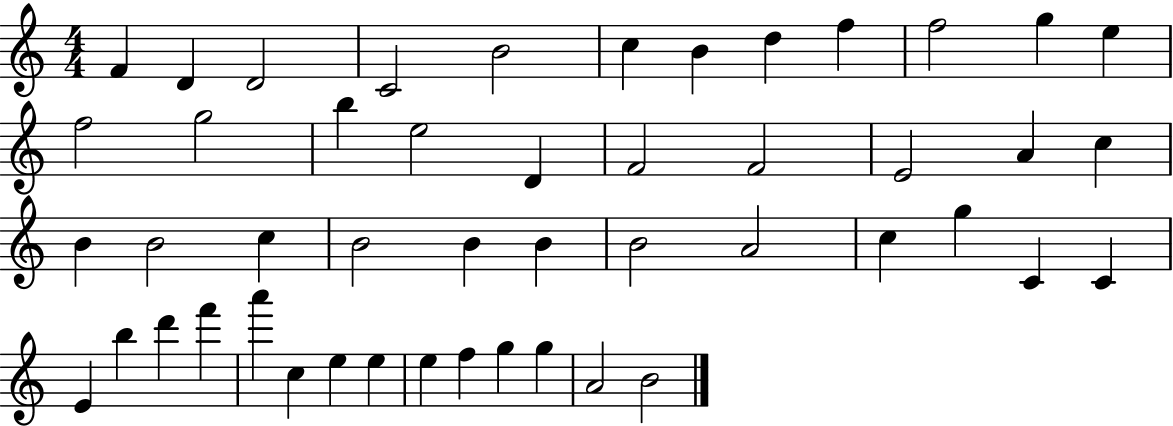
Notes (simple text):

F4/q D4/q D4/h C4/h B4/h C5/q B4/q D5/q F5/q F5/h G5/q E5/q F5/h G5/h B5/q E5/h D4/q F4/h F4/h E4/h A4/q C5/q B4/q B4/h C5/q B4/h B4/q B4/q B4/h A4/h C5/q G5/q C4/q C4/q E4/q B5/q D6/q F6/q A6/q C5/q E5/q E5/q E5/q F5/q G5/q G5/q A4/h B4/h